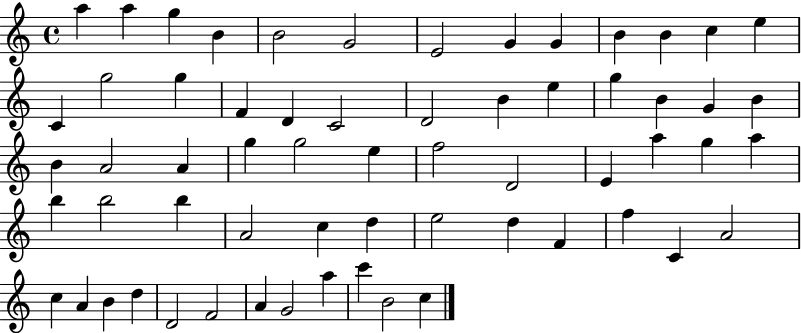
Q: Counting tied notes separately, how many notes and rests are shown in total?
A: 62